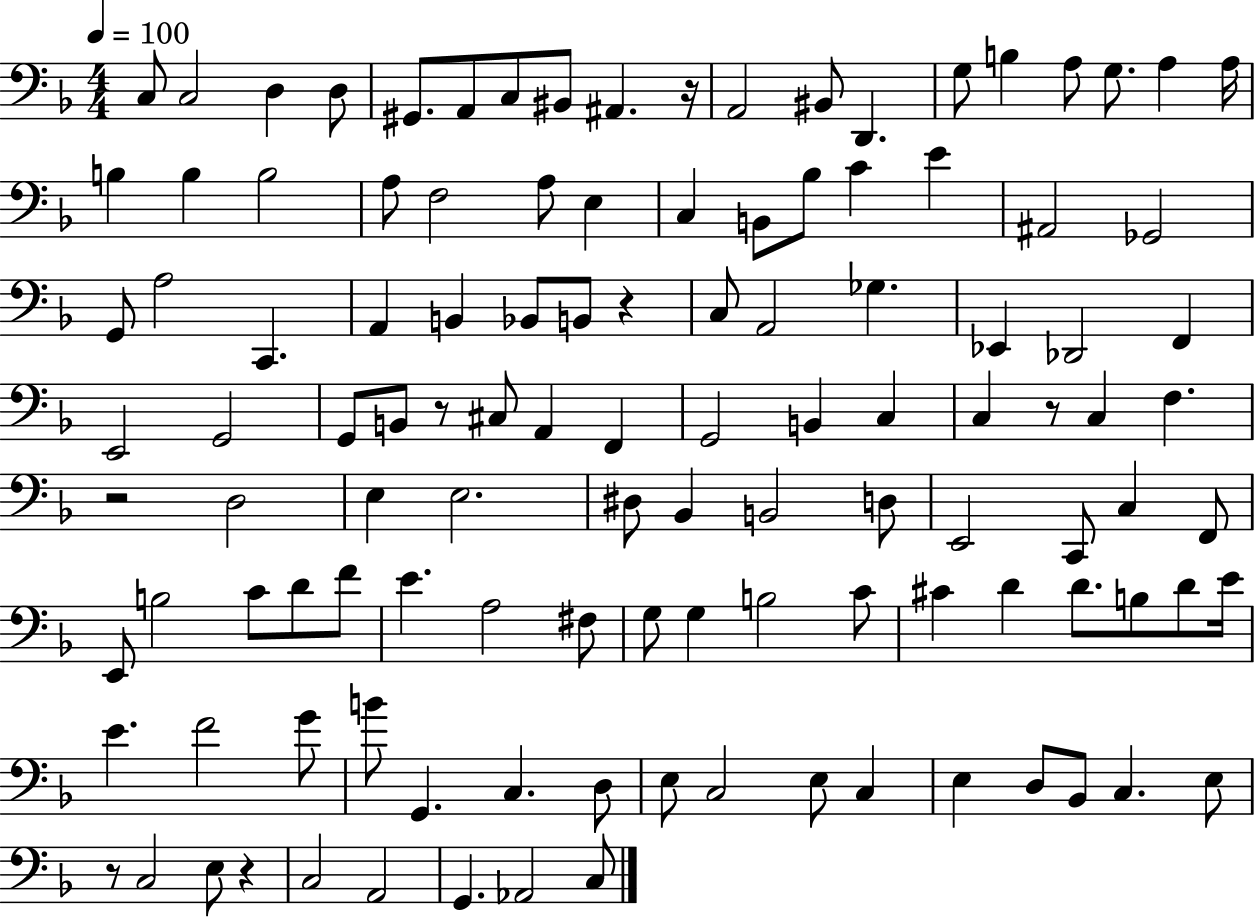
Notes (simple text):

C3/e C3/h D3/q D3/e G#2/e. A2/e C3/e B#2/e A#2/q. R/s A2/h B#2/e D2/q. G3/e B3/q A3/e G3/e. A3/q A3/s B3/q B3/q B3/h A3/e F3/h A3/e E3/q C3/q B2/e Bb3/e C4/q E4/q A#2/h Gb2/h G2/e A3/h C2/q. A2/q B2/q Bb2/e B2/e R/q C3/e A2/h Gb3/q. Eb2/q Db2/h F2/q E2/h G2/h G2/e B2/e R/e C#3/e A2/q F2/q G2/h B2/q C3/q C3/q R/e C3/q F3/q. R/h D3/h E3/q E3/h. D#3/e Bb2/q B2/h D3/e E2/h C2/e C3/q F2/e E2/e B3/h C4/e D4/e F4/e E4/q. A3/h F#3/e G3/e G3/q B3/h C4/e C#4/q D4/q D4/e. B3/e D4/e E4/s E4/q. F4/h G4/e B4/e G2/q. C3/q. D3/e E3/e C3/h E3/e C3/q E3/q D3/e Bb2/e C3/q. E3/e R/e C3/h E3/e R/q C3/h A2/h G2/q. Ab2/h C3/e